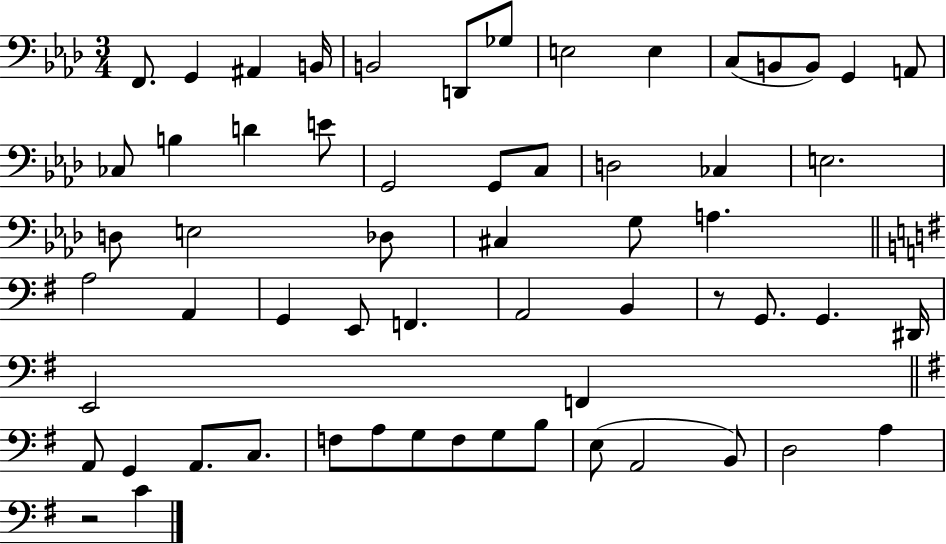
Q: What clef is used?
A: bass